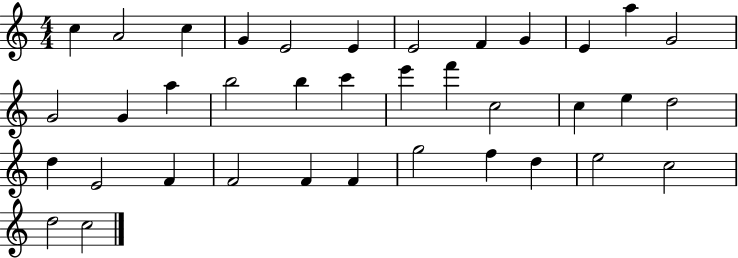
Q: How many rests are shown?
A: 0